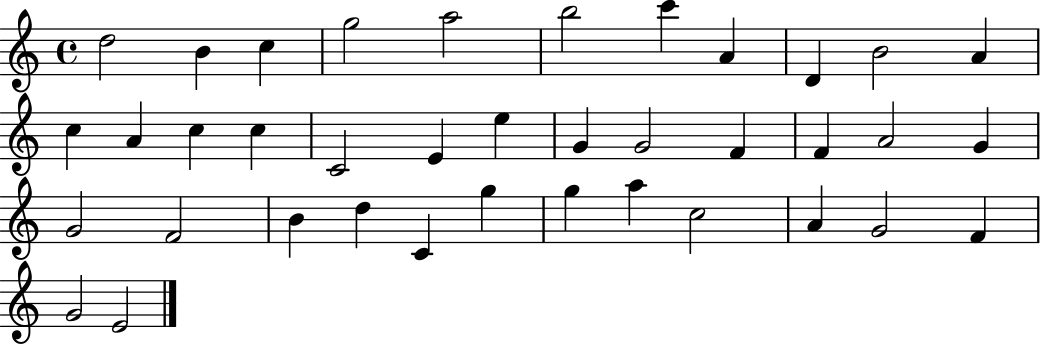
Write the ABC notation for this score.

X:1
T:
M:C
L:1/8
K:C
d4 B2 c2 | g4 a4 | b4 c'2 A2 | D2 B4 A2 |
c2 A2 c2 c2 | C4 E2 e2 | G2 G4 F2 | F2 A4 G2 |
G4 F4 | B2 d2 C2 g2 | g2 a2 c4 | A2 G4 F2 |
G4 E4 |]